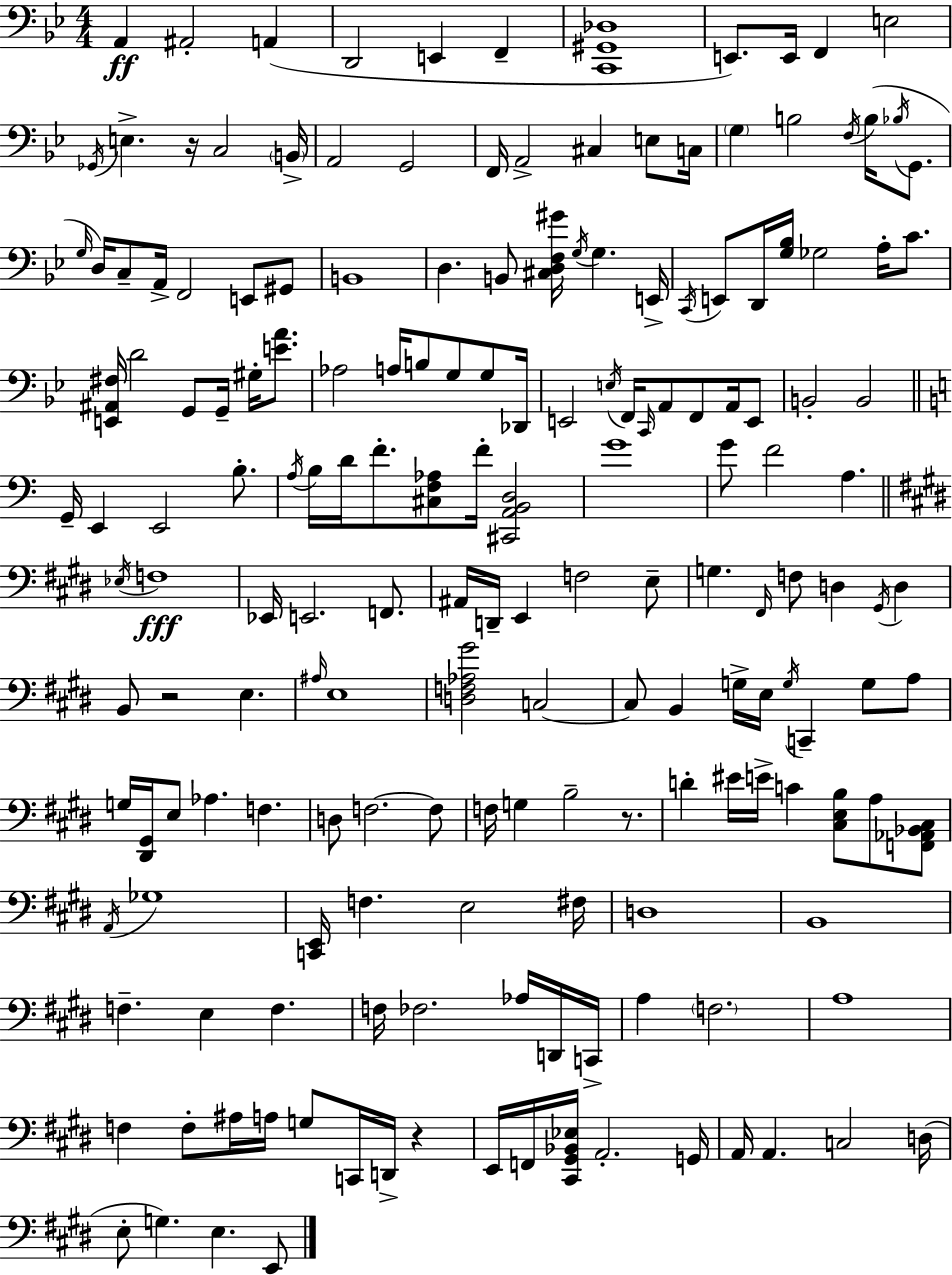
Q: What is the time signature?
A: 4/4